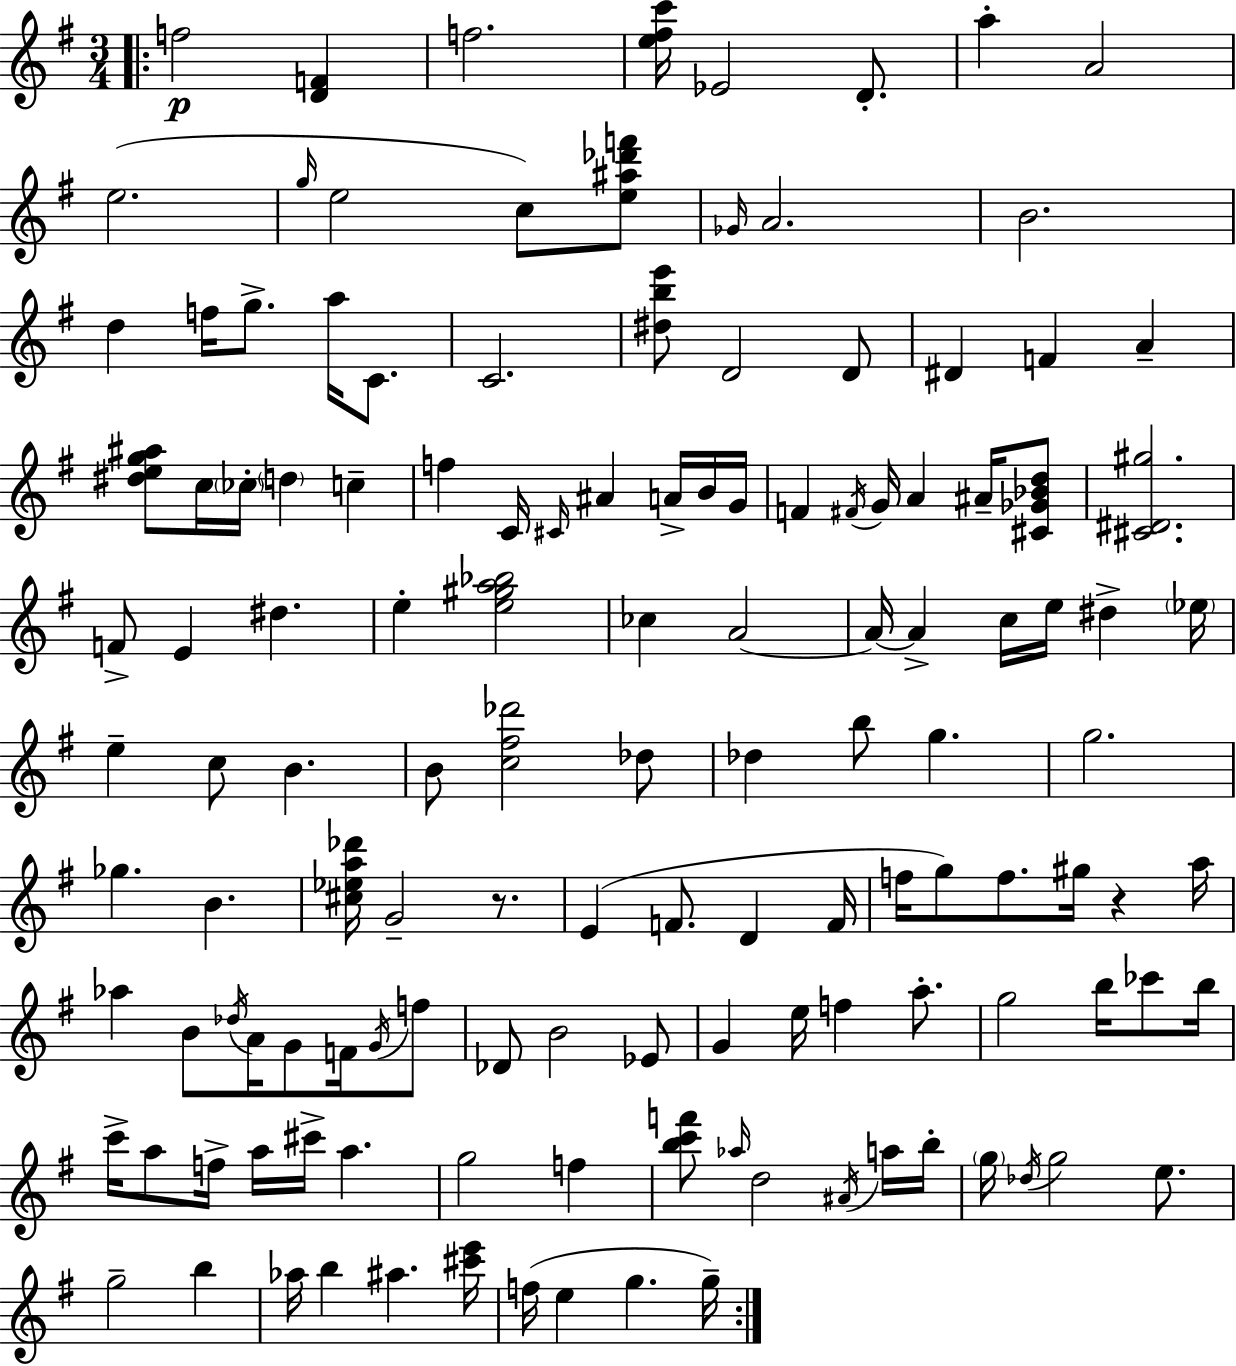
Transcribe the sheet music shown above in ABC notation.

X:1
T:
M:3/4
L:1/8
K:G
|: !p!=f4 [D=F]2 | =f6 | [efc']/2 _E4 .D3/2 | .a2 A4 |
(e6 | {g/2} e4 c) [e^a_d'=f'] | {_G/2} A6 | B6 |
d2 =f/2 !accent!g3/2 a/2 C3/2 | C6 | [^dbe'] =D4 =D | ^D2 =F2 !tenuto!A2 |
[^deg^a] c/2 ._c/2 =d2 !tenuto!=c2 | =f2 C/2 {^C/2} ^A2 !accent!=A/2 B/2 G/2 | =F2 {/^F/2} G/2 A2 !tenuto!^A/2 [^C_G_Bd] | [^C^D^g]6 |
!accent!=F E2 ^d3 | .e2 [e^ga_b]4 | _c2 A4- | A/2- !accent!A2 c/2 e/2 !accent!^d2 _e/2 |
!tenuto!e2 c B3 | B [cf_d']4 _d | _d2 b g3 | g6 |
_g3 B3 | [^c_ea_d']/2 !tenuto!G4 z3/2 | (E2 =F3/2 D2 =F/2 | =f/2 g) =f3/2 ^g/2 z2 a/2 |
_a2 B {/_d/2} =A/2 G =F/2 {/G/2} =f | _D B4 _E | G2 e/2 =f2 .a3/2 | g4 b/2 _c' b/2 |
!accent!c'/2 a !accent!=f/2 a/2 !accent!^c'/2 a3 | g4 =f2 | [bc'=f'] {_a/2} d4 {/^A/2} =a/2 .b/2 | g/2 {/_d/2} g4 e3/2 |
!tenuto!g4 b2 | _a/2 b2 ^a3 [^c'e']/2 | (=f/2 e2 g3 !tenuto!g/2) :|